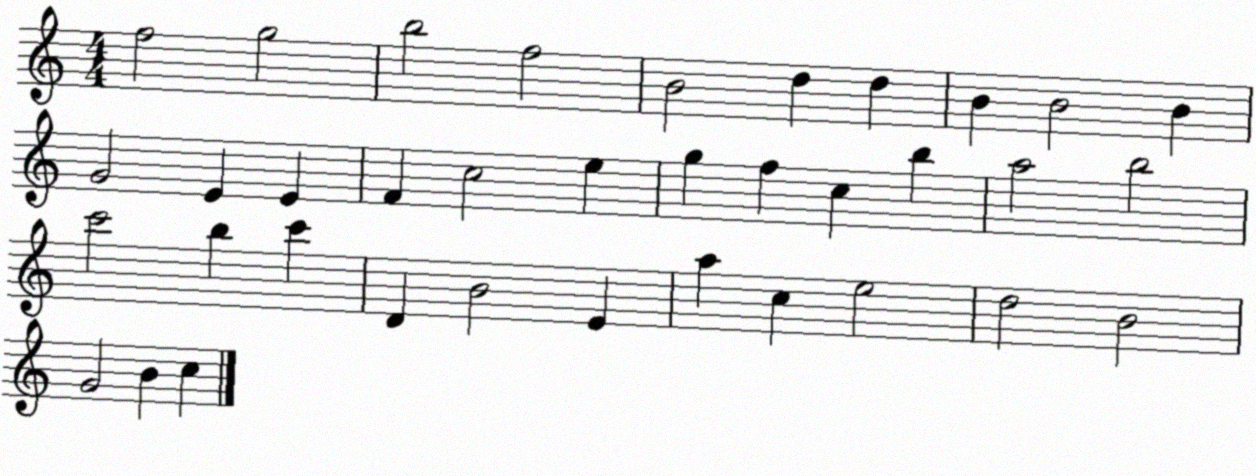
X:1
T:
M:4/4
L:1/8
K:C
f4 g4 | b4 f4 | B4 d2 d2 | B2 B4 B2 |
G4 E2 E2 | F2 c4 e2 | g2 f2 c2 b2 | a4 b4 |
c'4 b2 c'2 | D2 B4 E2 | a2 c2 e4 | d4 B4 |
G4 B2 c2 |]